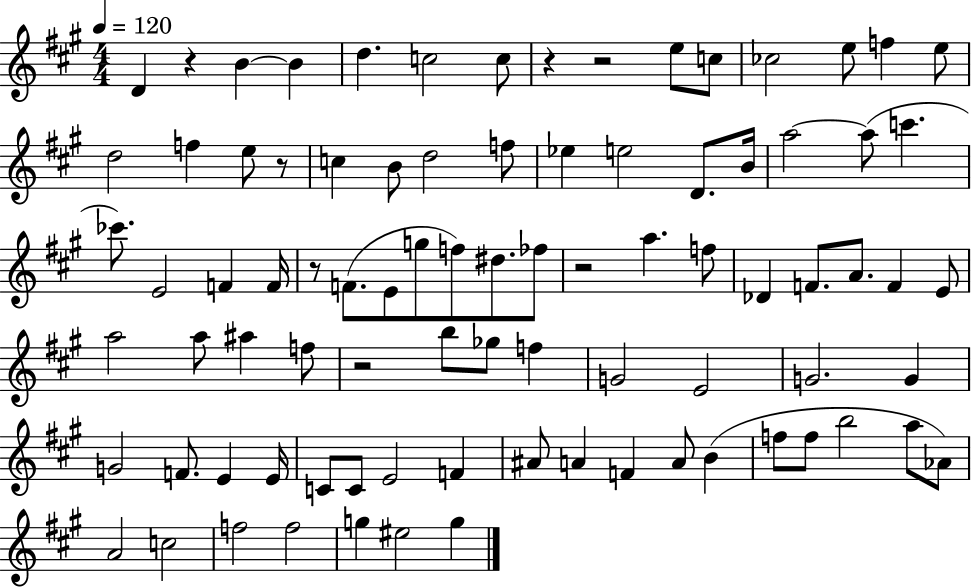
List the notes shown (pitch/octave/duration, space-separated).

D4/q R/q B4/q B4/q D5/q. C5/h C5/e R/q R/h E5/e C5/e Cb5/h E5/e F5/q E5/e D5/h F5/q E5/e R/e C5/q B4/e D5/h F5/e Eb5/q E5/h D4/e. B4/s A5/h A5/e C6/q. Cb6/e. E4/h F4/q F4/s R/e F4/e. E4/e G5/e F5/e D#5/e. Fb5/e R/h A5/q. F5/e Db4/q F4/e. A4/e. F4/q E4/e A5/h A5/e A#5/q F5/e R/h B5/e Gb5/e F5/q G4/h E4/h G4/h. G4/q G4/h F4/e. E4/q E4/s C4/e C4/e E4/h F4/q A#4/e A4/q F4/q A4/e B4/q F5/e F5/e B5/h A5/e Ab4/e A4/h C5/h F5/h F5/h G5/q E#5/h G5/q